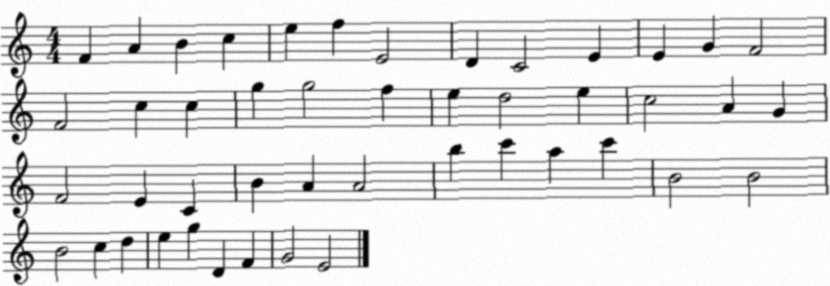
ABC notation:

X:1
T:
M:4/4
L:1/8
K:C
F2 A2 B2 c2 | e2 f2 E4 | D2 C4 E2 | E2 G2 F4 |
F4 c2 c2 | g2 g4 f2 | e2 d4 e2 | c4 A2 G2 |
F4 E2 C2 | B2 A2 A4 | b2 c'2 a2 c'2 | B4 B4 |
B4 c2 d2 | e2 g2 D2 F2 | G4 E4 |]